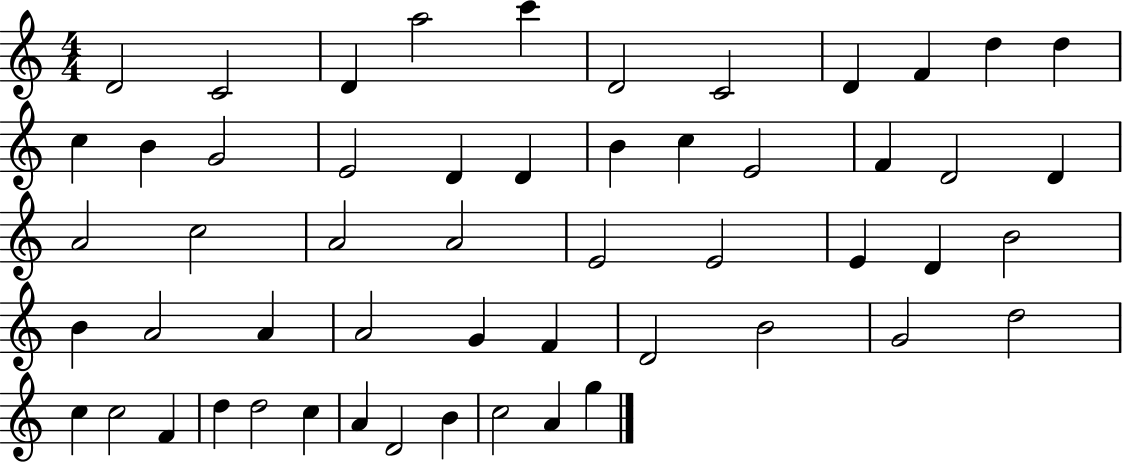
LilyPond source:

{
  \clef treble
  \numericTimeSignature
  \time 4/4
  \key c \major
  d'2 c'2 | d'4 a''2 c'''4 | d'2 c'2 | d'4 f'4 d''4 d''4 | \break c''4 b'4 g'2 | e'2 d'4 d'4 | b'4 c''4 e'2 | f'4 d'2 d'4 | \break a'2 c''2 | a'2 a'2 | e'2 e'2 | e'4 d'4 b'2 | \break b'4 a'2 a'4 | a'2 g'4 f'4 | d'2 b'2 | g'2 d''2 | \break c''4 c''2 f'4 | d''4 d''2 c''4 | a'4 d'2 b'4 | c''2 a'4 g''4 | \break \bar "|."
}